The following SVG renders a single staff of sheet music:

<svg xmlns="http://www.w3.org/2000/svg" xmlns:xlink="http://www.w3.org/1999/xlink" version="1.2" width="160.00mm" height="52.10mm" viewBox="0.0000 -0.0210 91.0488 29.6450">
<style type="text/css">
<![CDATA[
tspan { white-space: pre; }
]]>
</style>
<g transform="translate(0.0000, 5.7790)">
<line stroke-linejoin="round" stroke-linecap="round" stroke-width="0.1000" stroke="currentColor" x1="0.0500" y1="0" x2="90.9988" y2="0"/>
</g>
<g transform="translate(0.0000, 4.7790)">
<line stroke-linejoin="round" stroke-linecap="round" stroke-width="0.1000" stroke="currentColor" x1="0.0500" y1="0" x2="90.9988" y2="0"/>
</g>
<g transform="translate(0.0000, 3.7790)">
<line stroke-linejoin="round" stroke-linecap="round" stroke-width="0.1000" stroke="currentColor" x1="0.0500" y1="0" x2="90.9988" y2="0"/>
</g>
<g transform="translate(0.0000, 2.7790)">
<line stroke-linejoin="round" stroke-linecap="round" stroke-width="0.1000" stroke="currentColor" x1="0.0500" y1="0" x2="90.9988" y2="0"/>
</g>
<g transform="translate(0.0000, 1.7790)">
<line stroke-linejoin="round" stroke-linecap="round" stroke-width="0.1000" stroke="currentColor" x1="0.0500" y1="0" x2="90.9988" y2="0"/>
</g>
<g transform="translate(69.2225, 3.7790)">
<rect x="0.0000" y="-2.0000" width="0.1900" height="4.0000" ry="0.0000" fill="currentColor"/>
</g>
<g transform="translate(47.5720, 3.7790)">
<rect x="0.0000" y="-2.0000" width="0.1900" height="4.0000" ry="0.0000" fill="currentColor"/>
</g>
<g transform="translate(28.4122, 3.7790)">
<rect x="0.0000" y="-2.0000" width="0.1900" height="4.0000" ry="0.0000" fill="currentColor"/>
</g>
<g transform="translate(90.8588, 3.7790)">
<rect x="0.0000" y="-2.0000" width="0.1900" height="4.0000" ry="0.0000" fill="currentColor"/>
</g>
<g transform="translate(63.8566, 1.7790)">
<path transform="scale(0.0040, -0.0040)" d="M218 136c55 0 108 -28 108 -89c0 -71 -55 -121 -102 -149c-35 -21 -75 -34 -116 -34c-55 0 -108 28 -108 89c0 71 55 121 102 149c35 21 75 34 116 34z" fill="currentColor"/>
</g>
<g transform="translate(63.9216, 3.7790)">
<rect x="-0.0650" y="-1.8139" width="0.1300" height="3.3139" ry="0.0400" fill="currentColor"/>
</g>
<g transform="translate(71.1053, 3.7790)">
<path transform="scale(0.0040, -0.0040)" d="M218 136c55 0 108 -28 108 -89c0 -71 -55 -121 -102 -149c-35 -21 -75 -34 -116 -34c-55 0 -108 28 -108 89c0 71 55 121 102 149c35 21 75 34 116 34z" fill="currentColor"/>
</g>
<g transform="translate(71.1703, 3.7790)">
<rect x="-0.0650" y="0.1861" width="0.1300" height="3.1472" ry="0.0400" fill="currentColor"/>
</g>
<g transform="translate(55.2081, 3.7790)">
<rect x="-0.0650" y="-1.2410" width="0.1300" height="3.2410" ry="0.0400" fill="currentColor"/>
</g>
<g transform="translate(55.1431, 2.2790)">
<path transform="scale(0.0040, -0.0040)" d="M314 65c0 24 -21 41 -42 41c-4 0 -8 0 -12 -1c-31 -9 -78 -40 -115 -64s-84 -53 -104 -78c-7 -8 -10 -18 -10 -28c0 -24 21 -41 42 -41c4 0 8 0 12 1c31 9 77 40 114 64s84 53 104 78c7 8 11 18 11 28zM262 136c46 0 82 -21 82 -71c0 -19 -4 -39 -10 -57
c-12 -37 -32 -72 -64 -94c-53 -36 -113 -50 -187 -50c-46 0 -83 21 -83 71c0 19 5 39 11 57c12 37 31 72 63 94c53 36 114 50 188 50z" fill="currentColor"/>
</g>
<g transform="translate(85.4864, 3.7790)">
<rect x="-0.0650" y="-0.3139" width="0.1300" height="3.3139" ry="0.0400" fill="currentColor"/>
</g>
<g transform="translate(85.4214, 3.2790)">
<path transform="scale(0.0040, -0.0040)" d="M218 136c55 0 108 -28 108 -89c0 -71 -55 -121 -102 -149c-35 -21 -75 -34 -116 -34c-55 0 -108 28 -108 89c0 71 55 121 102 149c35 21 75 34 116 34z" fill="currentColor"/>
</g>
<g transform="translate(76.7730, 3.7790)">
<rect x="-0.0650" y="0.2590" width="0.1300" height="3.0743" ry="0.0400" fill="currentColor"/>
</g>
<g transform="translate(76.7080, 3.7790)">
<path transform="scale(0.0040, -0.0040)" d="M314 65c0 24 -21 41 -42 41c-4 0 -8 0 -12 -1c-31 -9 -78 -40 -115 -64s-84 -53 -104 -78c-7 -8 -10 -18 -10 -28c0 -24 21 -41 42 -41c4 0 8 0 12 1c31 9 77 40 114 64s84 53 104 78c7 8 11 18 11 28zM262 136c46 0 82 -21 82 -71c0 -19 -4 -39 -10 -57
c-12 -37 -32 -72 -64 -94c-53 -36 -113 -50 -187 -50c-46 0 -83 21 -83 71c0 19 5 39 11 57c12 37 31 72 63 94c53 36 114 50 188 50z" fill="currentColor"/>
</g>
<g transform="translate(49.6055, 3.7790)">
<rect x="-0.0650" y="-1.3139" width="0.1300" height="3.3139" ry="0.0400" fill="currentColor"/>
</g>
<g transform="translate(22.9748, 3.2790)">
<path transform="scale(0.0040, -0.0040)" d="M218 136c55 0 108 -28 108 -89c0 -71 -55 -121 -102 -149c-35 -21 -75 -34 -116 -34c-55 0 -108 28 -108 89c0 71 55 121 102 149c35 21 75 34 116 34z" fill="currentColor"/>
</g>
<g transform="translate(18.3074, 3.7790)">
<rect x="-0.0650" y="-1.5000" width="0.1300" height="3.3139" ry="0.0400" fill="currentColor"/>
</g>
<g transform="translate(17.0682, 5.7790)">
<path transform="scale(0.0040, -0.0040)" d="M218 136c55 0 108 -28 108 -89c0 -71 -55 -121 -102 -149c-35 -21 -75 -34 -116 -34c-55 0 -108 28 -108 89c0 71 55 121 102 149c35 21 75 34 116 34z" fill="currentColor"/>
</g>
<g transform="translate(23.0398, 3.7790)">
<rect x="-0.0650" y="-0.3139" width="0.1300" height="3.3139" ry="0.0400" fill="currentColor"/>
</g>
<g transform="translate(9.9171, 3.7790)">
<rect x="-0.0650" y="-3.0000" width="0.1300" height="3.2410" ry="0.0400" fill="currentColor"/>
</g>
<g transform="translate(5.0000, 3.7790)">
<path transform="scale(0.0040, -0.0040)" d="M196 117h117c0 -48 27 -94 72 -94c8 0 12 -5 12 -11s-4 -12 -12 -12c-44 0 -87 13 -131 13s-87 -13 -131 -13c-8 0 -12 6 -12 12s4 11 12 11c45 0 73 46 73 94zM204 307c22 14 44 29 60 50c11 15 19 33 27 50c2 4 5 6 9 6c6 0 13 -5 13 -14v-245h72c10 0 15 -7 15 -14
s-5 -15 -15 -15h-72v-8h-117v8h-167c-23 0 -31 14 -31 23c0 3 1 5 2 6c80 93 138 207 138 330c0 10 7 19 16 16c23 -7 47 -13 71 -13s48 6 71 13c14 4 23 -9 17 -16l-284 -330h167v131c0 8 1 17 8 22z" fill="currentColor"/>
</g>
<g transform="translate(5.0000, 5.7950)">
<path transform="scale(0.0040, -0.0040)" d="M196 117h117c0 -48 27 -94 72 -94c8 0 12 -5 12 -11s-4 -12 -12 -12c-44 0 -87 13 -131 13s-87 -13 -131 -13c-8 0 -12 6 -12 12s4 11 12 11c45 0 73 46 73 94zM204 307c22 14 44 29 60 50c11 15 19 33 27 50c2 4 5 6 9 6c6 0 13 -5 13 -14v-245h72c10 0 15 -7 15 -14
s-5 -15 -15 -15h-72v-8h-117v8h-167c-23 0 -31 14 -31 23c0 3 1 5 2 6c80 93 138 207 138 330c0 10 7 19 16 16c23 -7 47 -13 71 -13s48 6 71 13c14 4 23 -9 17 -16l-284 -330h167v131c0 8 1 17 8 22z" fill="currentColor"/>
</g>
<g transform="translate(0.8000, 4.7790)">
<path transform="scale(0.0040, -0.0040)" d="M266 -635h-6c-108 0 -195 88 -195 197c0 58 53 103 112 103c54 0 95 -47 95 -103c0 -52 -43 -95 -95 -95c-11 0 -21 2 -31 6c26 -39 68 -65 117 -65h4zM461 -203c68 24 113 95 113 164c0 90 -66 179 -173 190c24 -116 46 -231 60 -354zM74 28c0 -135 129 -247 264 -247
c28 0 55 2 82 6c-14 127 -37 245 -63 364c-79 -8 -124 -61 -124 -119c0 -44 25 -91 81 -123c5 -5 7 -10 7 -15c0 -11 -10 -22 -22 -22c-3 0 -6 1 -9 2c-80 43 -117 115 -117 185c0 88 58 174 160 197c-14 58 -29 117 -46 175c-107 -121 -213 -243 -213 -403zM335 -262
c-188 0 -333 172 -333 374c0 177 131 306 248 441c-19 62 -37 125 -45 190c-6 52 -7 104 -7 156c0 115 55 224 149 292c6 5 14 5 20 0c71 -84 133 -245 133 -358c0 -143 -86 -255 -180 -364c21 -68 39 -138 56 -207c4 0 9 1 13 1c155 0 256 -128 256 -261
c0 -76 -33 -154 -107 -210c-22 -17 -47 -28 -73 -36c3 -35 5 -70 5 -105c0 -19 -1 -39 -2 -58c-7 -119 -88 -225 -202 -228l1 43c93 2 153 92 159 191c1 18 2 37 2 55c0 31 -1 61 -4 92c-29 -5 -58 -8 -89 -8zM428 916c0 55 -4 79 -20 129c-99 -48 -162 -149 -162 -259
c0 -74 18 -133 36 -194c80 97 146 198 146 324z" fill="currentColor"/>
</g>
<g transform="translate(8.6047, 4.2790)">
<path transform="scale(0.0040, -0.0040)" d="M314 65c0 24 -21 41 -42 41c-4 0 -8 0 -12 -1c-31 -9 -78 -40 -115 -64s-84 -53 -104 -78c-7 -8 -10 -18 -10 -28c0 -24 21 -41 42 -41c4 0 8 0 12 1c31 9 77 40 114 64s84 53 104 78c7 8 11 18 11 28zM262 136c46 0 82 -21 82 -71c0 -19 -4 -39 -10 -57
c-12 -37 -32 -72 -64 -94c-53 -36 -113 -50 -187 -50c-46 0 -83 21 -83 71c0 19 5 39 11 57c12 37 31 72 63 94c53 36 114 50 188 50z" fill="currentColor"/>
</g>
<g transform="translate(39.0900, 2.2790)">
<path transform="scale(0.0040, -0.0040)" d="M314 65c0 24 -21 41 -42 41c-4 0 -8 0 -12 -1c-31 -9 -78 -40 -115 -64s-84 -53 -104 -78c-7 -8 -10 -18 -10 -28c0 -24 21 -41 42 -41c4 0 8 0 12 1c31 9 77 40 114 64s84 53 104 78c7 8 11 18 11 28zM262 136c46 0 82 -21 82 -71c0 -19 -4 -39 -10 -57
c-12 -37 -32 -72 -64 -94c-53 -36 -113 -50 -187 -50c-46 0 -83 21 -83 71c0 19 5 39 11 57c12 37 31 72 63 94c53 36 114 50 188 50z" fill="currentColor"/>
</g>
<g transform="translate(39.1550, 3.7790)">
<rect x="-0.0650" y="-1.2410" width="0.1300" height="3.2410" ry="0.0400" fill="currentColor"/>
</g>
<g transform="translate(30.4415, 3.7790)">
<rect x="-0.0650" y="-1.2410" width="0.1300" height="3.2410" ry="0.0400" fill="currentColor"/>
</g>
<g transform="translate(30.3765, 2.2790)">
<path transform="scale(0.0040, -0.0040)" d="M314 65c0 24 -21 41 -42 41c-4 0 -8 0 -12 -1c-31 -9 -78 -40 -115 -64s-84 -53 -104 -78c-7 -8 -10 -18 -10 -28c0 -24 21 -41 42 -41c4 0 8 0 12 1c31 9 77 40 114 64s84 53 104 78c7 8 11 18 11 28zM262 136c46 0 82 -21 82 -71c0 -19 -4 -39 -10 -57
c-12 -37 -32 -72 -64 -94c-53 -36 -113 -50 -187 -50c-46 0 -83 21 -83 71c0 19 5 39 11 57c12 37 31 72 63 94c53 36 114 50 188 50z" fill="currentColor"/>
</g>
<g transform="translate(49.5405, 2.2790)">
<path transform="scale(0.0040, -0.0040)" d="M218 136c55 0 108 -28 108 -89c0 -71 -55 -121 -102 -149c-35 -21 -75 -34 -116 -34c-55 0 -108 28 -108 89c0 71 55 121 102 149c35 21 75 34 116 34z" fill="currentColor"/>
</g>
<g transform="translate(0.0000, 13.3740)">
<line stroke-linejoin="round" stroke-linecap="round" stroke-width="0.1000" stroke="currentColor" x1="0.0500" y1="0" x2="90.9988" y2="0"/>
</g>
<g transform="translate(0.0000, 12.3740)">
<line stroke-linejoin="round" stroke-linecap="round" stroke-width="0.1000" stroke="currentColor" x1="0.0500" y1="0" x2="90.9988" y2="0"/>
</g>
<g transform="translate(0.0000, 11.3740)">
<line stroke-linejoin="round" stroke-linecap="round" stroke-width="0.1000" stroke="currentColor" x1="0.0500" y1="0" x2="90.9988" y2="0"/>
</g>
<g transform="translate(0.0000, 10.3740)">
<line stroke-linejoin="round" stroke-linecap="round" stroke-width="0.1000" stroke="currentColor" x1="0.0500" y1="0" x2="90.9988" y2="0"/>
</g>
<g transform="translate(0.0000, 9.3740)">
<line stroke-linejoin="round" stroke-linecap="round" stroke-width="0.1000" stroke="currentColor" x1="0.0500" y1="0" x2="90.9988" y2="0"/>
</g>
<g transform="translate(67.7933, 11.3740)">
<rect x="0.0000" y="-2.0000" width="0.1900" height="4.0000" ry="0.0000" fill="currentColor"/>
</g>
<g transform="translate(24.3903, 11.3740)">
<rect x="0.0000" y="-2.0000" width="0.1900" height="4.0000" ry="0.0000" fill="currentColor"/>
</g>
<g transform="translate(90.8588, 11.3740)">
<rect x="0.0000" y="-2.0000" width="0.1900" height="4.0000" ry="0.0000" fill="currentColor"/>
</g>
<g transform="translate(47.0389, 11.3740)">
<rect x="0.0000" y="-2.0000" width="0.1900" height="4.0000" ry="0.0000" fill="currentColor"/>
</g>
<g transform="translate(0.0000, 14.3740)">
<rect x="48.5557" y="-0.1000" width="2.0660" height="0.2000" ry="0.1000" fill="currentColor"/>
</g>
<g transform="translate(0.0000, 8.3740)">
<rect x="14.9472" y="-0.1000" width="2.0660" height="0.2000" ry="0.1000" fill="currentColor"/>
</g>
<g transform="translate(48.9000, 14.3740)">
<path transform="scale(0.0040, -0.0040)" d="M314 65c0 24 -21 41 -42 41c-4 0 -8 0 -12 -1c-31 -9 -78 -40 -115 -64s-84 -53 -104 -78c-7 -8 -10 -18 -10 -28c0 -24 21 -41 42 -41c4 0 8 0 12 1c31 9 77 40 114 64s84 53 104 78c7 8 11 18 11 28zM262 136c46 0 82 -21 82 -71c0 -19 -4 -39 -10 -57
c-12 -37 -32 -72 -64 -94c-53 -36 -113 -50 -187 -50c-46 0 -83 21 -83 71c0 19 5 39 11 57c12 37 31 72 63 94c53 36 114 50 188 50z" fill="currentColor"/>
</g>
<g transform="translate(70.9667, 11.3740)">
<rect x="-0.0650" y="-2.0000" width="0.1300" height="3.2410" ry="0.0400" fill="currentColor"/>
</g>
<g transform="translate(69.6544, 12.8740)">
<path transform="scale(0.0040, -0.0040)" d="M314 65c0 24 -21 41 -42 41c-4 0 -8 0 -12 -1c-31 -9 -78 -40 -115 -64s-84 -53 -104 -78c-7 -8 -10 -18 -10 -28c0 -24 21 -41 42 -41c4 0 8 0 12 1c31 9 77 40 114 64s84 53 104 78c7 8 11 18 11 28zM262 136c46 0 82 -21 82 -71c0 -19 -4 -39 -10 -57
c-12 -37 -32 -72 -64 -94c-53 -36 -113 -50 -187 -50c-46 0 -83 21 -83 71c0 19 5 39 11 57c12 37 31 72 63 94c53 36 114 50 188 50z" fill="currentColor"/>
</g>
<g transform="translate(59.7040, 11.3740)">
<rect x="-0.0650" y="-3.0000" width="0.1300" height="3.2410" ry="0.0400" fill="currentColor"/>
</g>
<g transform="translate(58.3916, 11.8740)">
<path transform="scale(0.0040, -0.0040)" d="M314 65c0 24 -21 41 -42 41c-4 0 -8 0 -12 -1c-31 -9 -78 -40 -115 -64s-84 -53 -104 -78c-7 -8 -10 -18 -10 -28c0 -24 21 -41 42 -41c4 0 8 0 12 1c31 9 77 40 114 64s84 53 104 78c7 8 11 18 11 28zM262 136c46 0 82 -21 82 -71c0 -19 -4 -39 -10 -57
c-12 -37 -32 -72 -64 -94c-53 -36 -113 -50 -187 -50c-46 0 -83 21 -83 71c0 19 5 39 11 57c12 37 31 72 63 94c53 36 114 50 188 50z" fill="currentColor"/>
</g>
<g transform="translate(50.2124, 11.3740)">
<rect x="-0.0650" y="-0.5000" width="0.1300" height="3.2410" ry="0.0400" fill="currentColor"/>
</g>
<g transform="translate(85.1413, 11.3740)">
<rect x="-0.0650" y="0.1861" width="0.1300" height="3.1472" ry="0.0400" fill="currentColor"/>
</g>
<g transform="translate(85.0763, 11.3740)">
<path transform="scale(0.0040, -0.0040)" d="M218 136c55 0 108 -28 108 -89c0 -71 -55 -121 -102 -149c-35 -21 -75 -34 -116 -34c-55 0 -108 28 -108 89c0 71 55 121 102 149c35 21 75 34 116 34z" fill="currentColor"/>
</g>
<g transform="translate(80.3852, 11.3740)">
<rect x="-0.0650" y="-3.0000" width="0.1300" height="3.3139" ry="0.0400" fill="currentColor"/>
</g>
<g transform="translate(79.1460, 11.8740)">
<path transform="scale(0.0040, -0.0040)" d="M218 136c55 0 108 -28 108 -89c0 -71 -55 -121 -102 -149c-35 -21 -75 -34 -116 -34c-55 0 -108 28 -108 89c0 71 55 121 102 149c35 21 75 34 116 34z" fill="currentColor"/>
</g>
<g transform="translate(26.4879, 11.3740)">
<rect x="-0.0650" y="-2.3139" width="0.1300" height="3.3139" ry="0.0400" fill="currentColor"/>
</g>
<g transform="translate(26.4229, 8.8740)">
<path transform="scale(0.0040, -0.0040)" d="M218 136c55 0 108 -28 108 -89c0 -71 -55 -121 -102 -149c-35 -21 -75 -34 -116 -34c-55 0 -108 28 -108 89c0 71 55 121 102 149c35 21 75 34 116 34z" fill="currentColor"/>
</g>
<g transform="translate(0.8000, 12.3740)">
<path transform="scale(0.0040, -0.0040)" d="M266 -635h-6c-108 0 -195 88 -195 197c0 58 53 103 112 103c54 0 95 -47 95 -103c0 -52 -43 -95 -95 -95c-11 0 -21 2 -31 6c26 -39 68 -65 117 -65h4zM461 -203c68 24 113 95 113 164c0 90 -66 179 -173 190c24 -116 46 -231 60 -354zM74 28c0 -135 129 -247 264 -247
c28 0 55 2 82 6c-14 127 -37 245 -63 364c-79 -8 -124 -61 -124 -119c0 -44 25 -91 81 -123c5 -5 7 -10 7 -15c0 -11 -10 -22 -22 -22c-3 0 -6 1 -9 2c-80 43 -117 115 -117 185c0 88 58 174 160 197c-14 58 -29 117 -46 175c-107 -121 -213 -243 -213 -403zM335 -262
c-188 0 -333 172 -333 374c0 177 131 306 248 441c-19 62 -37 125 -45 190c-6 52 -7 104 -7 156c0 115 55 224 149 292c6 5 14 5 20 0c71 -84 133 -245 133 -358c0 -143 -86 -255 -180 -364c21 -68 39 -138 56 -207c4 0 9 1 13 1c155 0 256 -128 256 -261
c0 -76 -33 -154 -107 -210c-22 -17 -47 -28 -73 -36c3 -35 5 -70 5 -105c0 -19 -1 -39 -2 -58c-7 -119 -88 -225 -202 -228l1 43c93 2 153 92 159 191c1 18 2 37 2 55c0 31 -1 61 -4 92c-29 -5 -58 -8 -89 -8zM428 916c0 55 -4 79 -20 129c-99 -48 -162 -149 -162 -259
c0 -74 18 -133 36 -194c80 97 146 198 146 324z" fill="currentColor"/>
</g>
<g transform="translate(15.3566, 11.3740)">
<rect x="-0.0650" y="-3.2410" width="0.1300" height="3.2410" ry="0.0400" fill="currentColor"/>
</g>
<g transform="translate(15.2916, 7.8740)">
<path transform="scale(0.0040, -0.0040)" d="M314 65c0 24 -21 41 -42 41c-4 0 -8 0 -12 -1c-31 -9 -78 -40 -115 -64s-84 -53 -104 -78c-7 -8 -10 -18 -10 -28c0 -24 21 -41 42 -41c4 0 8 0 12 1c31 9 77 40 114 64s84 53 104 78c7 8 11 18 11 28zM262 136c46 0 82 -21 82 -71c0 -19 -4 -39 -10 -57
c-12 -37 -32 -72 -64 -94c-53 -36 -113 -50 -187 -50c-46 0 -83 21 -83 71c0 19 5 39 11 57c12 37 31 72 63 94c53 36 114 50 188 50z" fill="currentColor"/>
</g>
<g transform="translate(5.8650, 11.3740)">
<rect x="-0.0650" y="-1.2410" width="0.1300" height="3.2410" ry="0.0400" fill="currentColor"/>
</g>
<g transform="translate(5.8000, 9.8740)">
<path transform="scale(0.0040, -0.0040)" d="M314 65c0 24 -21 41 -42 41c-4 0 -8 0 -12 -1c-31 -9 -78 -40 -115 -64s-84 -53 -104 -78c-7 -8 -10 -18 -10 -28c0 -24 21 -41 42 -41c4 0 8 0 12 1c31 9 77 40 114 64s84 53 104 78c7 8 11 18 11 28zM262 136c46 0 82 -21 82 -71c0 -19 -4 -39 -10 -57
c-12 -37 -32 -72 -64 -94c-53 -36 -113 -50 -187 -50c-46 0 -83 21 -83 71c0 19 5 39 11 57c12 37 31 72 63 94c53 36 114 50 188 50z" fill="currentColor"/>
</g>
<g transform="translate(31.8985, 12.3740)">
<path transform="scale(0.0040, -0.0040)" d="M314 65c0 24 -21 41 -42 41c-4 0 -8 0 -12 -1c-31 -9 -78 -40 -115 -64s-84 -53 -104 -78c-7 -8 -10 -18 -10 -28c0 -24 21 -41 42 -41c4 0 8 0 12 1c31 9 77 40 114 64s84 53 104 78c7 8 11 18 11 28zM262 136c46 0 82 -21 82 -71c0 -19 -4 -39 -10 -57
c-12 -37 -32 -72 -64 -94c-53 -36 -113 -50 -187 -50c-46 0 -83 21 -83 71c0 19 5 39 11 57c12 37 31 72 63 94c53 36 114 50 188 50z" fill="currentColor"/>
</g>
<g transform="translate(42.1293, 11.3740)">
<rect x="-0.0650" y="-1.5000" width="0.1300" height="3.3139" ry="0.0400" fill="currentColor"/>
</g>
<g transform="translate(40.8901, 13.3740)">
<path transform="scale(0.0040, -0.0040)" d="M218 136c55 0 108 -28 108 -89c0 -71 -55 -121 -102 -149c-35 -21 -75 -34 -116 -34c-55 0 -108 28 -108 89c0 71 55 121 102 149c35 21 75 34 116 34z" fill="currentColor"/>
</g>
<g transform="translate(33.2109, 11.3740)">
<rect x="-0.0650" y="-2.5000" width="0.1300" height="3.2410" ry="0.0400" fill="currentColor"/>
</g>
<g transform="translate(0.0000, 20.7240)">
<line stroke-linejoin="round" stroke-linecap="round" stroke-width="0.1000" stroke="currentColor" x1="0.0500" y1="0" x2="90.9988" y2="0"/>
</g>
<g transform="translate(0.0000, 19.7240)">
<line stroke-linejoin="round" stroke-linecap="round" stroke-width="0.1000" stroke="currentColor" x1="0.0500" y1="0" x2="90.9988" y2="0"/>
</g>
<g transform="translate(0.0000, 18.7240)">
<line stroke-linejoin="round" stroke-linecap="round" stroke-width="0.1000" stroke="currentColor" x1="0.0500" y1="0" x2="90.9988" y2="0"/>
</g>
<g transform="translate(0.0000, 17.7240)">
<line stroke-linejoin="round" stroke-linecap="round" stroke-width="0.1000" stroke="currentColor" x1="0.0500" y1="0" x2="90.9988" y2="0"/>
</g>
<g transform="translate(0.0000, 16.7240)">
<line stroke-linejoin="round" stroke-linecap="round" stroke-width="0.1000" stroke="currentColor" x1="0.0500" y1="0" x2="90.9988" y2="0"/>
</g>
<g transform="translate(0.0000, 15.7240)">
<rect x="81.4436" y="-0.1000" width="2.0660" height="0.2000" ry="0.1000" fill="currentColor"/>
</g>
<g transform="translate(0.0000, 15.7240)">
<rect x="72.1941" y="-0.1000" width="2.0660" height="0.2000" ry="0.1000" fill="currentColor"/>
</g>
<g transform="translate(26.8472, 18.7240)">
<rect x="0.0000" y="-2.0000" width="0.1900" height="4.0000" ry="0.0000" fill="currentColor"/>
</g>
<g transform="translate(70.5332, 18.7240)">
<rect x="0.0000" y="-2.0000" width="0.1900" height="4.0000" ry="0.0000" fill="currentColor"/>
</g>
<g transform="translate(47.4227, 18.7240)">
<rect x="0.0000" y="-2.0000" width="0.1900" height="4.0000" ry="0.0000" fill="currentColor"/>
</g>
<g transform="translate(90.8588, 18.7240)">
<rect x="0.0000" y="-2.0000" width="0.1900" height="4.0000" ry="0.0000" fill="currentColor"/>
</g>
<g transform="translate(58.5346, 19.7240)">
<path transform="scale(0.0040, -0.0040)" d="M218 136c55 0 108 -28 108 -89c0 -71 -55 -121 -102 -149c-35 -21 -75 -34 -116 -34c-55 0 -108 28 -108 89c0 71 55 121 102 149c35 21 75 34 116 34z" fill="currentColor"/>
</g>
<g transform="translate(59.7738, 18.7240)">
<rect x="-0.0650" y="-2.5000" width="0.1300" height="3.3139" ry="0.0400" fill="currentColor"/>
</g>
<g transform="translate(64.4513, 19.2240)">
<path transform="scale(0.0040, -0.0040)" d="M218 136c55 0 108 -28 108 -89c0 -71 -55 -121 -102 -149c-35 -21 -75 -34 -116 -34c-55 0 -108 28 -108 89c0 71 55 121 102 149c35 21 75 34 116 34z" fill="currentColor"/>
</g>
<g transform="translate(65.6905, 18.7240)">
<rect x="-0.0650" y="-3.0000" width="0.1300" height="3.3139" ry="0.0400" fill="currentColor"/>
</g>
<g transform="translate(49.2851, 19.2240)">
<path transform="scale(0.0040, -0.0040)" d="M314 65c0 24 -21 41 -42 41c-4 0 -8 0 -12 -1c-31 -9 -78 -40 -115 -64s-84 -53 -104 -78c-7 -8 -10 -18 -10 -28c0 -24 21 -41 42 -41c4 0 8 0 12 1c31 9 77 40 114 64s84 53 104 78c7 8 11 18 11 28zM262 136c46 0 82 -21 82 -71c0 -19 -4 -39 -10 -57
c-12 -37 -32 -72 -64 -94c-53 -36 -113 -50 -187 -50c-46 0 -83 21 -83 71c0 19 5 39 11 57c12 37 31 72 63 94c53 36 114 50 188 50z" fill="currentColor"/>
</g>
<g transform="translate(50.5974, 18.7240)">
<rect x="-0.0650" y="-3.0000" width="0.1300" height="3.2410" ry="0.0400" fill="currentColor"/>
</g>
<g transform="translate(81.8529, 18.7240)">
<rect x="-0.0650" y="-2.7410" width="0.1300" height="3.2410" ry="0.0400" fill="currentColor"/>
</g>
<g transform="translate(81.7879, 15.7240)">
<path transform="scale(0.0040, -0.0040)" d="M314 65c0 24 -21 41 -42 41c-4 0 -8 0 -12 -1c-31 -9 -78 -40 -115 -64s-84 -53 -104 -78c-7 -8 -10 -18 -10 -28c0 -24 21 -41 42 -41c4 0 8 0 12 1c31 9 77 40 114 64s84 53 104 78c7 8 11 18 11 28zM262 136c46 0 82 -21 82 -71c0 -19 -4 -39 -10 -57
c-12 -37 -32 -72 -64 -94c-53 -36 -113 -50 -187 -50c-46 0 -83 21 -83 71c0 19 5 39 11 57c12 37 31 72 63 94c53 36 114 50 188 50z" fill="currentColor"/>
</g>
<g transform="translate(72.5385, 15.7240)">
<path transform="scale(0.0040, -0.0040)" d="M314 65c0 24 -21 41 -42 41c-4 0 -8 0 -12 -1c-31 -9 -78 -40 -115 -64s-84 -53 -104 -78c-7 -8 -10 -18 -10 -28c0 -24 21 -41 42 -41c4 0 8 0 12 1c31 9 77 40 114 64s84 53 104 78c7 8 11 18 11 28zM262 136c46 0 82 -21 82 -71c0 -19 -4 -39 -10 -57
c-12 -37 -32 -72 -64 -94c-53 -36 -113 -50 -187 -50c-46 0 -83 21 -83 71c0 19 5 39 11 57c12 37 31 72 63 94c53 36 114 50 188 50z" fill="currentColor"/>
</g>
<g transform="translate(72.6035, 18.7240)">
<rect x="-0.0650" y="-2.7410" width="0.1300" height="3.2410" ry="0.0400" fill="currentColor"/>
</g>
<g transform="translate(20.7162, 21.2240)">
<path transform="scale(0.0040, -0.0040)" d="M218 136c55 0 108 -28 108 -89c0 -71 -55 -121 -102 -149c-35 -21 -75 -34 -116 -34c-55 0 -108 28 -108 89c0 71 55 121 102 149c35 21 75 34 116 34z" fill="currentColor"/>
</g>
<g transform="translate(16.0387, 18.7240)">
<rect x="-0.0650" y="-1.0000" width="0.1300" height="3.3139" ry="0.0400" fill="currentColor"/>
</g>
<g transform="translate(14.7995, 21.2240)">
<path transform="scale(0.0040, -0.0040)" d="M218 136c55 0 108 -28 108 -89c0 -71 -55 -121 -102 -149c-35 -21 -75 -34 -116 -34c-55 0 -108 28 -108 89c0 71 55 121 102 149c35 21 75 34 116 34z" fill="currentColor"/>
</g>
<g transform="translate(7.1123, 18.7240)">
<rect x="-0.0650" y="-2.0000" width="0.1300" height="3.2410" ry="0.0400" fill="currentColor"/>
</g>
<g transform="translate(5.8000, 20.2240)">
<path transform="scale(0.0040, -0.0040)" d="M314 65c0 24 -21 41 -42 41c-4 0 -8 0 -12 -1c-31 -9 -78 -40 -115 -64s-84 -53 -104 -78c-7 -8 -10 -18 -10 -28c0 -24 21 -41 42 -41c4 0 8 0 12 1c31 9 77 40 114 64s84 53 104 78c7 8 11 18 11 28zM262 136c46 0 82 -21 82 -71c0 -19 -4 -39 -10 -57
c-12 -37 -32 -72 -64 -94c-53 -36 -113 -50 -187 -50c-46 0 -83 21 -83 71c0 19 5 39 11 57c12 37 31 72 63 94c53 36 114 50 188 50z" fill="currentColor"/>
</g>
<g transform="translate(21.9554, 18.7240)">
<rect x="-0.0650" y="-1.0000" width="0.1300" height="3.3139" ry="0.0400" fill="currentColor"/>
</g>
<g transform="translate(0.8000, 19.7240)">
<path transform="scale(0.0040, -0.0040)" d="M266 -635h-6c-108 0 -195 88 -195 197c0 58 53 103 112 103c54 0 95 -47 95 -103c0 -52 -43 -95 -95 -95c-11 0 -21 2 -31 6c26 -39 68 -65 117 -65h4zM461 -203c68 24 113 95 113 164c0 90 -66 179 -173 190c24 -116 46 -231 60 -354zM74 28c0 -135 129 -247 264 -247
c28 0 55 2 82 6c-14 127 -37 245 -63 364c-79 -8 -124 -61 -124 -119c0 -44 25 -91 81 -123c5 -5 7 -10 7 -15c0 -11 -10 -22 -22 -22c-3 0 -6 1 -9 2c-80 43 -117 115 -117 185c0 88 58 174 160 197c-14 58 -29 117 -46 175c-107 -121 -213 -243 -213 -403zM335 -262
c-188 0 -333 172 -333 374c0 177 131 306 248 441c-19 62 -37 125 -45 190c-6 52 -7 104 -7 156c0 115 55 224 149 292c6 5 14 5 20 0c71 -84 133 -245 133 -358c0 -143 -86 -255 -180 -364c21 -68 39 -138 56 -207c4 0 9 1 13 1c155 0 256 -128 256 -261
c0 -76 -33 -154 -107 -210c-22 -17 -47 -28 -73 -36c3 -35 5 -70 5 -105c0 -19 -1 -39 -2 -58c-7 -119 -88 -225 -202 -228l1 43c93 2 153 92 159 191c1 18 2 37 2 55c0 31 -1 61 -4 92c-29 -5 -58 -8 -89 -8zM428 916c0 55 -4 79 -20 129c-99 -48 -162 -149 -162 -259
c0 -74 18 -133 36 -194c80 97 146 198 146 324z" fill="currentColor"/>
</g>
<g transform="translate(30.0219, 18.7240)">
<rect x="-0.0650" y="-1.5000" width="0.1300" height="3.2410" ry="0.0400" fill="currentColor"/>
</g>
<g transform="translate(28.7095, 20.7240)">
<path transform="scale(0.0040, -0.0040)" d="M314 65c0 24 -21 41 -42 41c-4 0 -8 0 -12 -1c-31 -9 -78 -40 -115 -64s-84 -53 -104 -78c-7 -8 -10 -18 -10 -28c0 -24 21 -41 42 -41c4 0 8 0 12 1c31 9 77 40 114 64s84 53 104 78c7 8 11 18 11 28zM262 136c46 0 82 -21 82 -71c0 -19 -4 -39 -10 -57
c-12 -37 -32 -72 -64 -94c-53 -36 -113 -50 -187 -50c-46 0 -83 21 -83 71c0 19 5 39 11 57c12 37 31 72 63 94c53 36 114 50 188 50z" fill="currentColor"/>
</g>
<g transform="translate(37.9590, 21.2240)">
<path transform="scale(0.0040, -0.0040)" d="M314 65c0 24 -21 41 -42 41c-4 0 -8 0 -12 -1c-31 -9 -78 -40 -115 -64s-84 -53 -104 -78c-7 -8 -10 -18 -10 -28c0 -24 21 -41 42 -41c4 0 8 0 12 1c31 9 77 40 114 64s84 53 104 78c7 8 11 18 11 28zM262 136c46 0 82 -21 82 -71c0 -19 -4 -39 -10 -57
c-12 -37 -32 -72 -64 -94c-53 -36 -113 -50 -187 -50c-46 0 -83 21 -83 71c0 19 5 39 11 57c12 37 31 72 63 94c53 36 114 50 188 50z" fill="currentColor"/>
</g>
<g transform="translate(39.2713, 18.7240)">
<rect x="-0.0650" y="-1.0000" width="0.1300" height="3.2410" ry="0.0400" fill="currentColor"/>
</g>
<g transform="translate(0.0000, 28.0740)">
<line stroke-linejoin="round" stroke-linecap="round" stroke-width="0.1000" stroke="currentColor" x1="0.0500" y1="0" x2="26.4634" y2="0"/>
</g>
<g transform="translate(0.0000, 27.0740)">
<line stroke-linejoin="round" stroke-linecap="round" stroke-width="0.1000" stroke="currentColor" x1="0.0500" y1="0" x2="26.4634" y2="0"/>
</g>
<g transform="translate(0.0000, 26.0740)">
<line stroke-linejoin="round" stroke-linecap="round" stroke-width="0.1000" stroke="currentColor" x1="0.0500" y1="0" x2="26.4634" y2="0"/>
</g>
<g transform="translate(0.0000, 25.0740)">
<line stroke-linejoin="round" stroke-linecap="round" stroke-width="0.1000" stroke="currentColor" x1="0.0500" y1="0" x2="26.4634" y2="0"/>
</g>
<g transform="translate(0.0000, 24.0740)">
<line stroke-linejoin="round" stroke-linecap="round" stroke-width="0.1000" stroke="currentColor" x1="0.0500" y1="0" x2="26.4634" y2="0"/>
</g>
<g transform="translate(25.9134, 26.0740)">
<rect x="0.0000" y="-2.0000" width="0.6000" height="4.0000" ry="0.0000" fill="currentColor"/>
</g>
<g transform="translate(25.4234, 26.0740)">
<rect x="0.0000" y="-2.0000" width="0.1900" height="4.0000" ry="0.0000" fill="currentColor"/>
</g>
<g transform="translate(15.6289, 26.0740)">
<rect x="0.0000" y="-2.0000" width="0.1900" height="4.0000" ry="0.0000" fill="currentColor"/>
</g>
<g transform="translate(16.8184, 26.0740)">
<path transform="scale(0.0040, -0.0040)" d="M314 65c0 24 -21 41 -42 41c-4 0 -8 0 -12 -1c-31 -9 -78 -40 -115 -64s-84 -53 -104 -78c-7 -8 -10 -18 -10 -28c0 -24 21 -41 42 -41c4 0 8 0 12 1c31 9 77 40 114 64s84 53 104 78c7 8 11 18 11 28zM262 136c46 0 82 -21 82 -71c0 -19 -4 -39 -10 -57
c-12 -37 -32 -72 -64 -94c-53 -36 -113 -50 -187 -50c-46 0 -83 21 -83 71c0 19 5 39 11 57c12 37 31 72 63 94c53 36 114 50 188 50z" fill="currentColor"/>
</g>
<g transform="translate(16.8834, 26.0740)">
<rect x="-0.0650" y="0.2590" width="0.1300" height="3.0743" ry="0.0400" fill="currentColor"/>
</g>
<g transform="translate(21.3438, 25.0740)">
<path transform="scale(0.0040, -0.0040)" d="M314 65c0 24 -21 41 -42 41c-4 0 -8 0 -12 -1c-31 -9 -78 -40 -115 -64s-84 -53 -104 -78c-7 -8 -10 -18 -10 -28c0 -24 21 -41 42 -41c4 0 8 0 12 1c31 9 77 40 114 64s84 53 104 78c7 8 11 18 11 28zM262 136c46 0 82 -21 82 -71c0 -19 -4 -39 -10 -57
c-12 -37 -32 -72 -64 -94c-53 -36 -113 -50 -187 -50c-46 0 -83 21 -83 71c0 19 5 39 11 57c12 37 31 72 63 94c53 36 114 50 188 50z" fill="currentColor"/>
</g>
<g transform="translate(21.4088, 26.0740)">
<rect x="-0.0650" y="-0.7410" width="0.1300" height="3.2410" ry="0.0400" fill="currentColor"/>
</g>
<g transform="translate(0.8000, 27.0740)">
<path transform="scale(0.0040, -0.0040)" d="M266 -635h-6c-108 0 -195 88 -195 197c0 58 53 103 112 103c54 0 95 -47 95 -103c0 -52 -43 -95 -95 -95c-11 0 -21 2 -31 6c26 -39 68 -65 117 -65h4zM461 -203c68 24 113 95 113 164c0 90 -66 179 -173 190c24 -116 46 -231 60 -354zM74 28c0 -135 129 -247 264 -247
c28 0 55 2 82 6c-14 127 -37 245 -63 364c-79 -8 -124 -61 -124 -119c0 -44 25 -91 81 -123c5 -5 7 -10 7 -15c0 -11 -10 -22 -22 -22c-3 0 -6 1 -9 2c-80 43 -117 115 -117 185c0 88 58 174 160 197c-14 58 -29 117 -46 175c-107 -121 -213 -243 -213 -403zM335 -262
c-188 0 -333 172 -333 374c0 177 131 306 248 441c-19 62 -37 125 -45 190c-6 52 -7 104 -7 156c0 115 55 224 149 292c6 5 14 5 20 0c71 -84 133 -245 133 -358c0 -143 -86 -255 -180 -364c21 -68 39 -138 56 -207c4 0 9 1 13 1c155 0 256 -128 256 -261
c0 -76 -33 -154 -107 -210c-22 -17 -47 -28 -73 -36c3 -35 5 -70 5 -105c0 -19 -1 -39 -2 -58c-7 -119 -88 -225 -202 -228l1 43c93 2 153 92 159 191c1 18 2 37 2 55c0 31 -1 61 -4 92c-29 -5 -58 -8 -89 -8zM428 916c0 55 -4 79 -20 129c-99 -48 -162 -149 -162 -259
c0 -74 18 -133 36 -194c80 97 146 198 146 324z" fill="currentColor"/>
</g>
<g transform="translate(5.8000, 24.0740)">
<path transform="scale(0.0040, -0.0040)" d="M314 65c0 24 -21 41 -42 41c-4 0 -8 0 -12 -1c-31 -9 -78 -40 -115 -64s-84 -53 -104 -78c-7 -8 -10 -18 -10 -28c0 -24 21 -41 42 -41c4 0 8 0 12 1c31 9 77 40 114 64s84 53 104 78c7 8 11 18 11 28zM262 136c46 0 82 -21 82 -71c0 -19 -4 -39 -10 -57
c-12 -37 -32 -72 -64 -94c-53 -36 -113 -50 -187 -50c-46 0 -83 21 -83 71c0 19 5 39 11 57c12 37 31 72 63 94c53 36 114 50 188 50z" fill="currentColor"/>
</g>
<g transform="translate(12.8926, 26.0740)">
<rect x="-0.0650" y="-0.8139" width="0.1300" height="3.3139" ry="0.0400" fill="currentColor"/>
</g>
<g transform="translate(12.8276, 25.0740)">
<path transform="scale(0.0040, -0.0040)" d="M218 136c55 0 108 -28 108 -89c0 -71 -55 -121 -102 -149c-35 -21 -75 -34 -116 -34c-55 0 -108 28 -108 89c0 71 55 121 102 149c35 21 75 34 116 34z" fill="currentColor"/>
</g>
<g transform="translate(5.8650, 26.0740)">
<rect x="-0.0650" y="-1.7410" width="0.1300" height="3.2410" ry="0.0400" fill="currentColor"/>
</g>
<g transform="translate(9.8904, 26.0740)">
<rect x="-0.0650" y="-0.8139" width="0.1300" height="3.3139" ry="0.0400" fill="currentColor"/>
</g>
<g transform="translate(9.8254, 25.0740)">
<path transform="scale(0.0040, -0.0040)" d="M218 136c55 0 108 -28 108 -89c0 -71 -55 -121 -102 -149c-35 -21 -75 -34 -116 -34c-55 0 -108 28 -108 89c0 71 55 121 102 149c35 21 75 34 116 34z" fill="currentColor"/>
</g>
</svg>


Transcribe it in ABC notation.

X:1
T:
M:4/4
L:1/8
K:C
A4 E2 c2 | e4 e4 | e2 e4 f2 | B2 B4 c2 |
e4 b4 | g2 G4 E2 | C4 A4 | F4 A2 B2 |
F4 D2 D2 | E4 D4 | A4 G2 A2 | a4 a4 |
f4 d2 d2 | B4 d4 |]